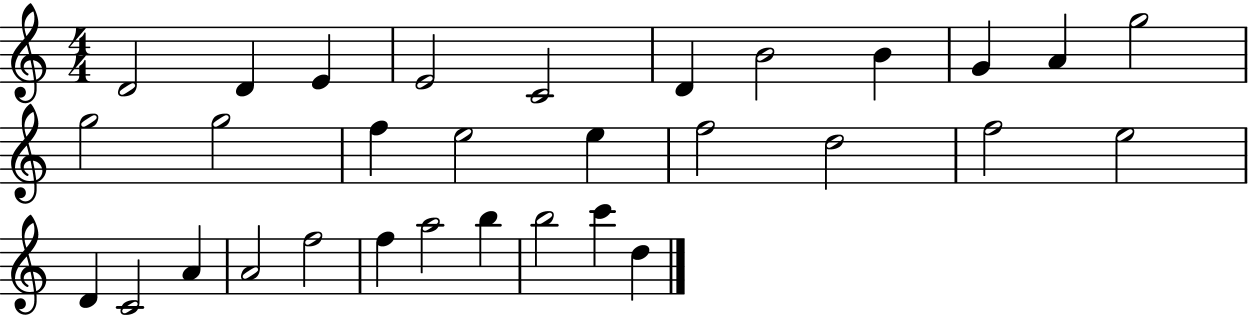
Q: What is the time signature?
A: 4/4